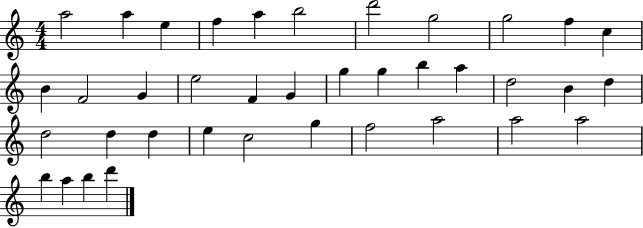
A5/h A5/q E5/q F5/q A5/q B5/h D6/h G5/h G5/h F5/q C5/q B4/q F4/h G4/q E5/h F4/q G4/q G5/q G5/q B5/q A5/q D5/h B4/q D5/q D5/h D5/q D5/q E5/q C5/h G5/q F5/h A5/h A5/h A5/h B5/q A5/q B5/q D6/q